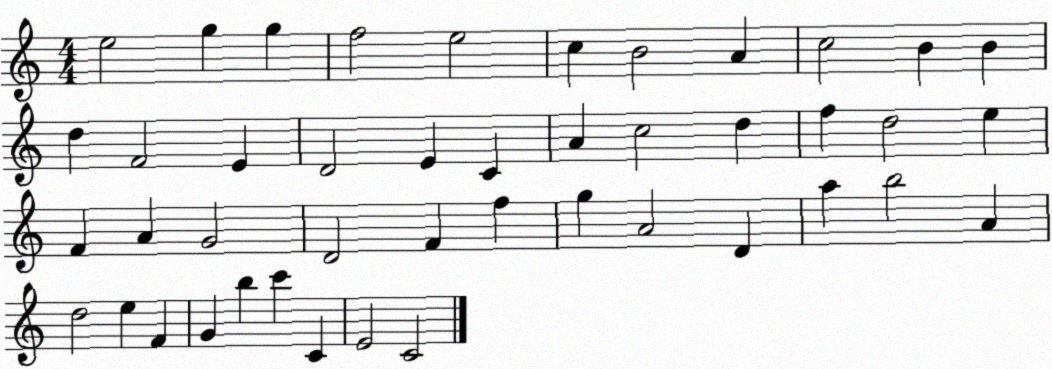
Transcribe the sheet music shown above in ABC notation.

X:1
T:
M:4/4
L:1/8
K:C
e4 g2 g2 | f4 e4 | c2 B4 A2 | c4 B2 B2 |
d2 F4 E2 | D4 E2 C2 | A2 c4 d2 | f2 d4 e2 |
F2 A2 G4 | D4 F2 f2 | g2 A4 D2 | a2 b4 A2 |
d4 e2 F2 | G2 b2 c'2 C2 | E4 C4 |]